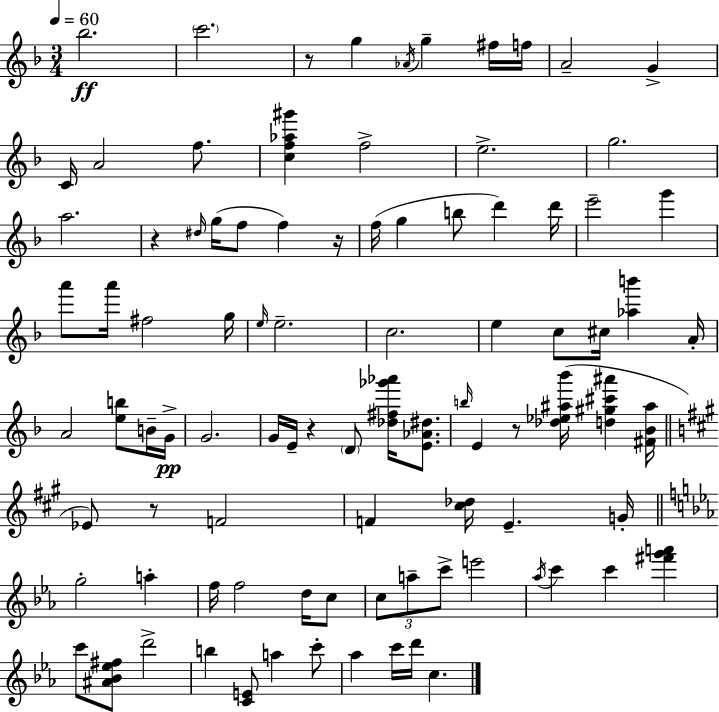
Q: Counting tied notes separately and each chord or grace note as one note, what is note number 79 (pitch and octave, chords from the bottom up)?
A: B5